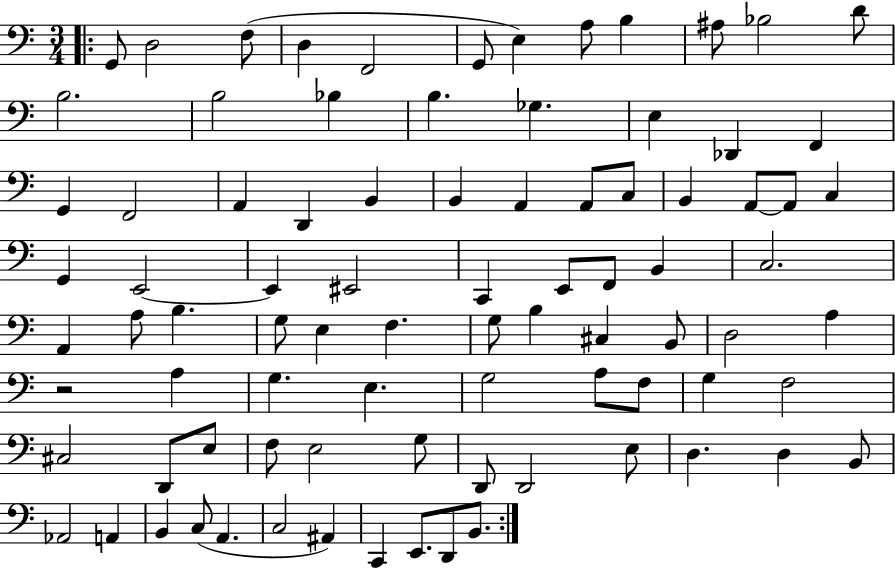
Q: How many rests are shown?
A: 1